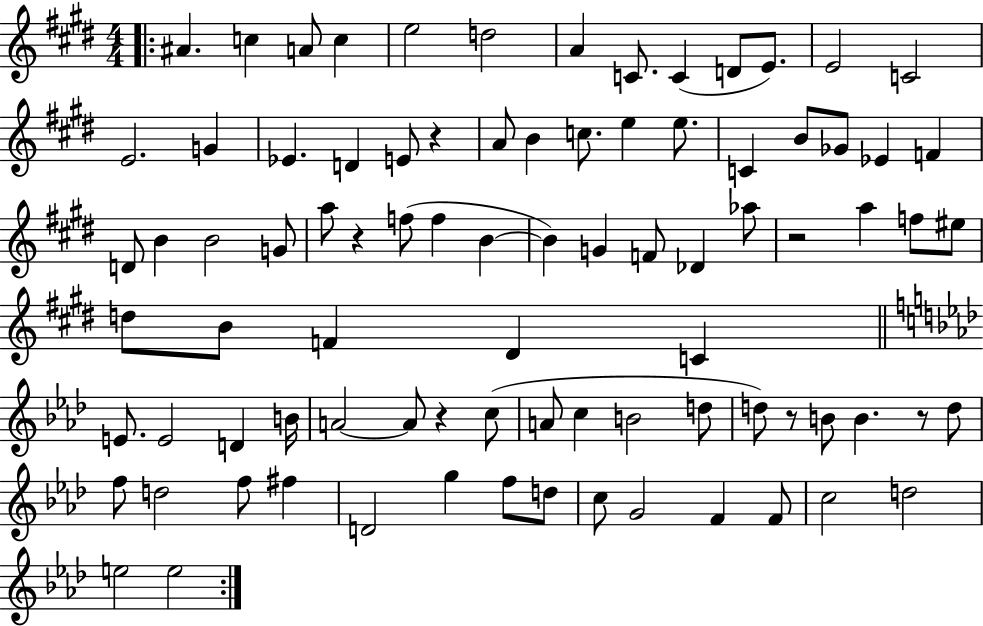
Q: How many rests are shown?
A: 6